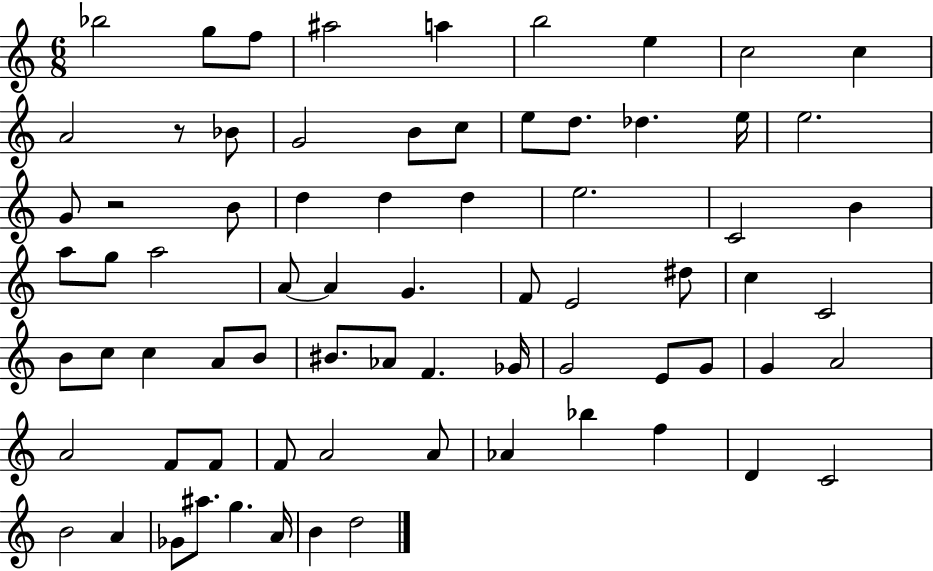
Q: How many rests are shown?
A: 2